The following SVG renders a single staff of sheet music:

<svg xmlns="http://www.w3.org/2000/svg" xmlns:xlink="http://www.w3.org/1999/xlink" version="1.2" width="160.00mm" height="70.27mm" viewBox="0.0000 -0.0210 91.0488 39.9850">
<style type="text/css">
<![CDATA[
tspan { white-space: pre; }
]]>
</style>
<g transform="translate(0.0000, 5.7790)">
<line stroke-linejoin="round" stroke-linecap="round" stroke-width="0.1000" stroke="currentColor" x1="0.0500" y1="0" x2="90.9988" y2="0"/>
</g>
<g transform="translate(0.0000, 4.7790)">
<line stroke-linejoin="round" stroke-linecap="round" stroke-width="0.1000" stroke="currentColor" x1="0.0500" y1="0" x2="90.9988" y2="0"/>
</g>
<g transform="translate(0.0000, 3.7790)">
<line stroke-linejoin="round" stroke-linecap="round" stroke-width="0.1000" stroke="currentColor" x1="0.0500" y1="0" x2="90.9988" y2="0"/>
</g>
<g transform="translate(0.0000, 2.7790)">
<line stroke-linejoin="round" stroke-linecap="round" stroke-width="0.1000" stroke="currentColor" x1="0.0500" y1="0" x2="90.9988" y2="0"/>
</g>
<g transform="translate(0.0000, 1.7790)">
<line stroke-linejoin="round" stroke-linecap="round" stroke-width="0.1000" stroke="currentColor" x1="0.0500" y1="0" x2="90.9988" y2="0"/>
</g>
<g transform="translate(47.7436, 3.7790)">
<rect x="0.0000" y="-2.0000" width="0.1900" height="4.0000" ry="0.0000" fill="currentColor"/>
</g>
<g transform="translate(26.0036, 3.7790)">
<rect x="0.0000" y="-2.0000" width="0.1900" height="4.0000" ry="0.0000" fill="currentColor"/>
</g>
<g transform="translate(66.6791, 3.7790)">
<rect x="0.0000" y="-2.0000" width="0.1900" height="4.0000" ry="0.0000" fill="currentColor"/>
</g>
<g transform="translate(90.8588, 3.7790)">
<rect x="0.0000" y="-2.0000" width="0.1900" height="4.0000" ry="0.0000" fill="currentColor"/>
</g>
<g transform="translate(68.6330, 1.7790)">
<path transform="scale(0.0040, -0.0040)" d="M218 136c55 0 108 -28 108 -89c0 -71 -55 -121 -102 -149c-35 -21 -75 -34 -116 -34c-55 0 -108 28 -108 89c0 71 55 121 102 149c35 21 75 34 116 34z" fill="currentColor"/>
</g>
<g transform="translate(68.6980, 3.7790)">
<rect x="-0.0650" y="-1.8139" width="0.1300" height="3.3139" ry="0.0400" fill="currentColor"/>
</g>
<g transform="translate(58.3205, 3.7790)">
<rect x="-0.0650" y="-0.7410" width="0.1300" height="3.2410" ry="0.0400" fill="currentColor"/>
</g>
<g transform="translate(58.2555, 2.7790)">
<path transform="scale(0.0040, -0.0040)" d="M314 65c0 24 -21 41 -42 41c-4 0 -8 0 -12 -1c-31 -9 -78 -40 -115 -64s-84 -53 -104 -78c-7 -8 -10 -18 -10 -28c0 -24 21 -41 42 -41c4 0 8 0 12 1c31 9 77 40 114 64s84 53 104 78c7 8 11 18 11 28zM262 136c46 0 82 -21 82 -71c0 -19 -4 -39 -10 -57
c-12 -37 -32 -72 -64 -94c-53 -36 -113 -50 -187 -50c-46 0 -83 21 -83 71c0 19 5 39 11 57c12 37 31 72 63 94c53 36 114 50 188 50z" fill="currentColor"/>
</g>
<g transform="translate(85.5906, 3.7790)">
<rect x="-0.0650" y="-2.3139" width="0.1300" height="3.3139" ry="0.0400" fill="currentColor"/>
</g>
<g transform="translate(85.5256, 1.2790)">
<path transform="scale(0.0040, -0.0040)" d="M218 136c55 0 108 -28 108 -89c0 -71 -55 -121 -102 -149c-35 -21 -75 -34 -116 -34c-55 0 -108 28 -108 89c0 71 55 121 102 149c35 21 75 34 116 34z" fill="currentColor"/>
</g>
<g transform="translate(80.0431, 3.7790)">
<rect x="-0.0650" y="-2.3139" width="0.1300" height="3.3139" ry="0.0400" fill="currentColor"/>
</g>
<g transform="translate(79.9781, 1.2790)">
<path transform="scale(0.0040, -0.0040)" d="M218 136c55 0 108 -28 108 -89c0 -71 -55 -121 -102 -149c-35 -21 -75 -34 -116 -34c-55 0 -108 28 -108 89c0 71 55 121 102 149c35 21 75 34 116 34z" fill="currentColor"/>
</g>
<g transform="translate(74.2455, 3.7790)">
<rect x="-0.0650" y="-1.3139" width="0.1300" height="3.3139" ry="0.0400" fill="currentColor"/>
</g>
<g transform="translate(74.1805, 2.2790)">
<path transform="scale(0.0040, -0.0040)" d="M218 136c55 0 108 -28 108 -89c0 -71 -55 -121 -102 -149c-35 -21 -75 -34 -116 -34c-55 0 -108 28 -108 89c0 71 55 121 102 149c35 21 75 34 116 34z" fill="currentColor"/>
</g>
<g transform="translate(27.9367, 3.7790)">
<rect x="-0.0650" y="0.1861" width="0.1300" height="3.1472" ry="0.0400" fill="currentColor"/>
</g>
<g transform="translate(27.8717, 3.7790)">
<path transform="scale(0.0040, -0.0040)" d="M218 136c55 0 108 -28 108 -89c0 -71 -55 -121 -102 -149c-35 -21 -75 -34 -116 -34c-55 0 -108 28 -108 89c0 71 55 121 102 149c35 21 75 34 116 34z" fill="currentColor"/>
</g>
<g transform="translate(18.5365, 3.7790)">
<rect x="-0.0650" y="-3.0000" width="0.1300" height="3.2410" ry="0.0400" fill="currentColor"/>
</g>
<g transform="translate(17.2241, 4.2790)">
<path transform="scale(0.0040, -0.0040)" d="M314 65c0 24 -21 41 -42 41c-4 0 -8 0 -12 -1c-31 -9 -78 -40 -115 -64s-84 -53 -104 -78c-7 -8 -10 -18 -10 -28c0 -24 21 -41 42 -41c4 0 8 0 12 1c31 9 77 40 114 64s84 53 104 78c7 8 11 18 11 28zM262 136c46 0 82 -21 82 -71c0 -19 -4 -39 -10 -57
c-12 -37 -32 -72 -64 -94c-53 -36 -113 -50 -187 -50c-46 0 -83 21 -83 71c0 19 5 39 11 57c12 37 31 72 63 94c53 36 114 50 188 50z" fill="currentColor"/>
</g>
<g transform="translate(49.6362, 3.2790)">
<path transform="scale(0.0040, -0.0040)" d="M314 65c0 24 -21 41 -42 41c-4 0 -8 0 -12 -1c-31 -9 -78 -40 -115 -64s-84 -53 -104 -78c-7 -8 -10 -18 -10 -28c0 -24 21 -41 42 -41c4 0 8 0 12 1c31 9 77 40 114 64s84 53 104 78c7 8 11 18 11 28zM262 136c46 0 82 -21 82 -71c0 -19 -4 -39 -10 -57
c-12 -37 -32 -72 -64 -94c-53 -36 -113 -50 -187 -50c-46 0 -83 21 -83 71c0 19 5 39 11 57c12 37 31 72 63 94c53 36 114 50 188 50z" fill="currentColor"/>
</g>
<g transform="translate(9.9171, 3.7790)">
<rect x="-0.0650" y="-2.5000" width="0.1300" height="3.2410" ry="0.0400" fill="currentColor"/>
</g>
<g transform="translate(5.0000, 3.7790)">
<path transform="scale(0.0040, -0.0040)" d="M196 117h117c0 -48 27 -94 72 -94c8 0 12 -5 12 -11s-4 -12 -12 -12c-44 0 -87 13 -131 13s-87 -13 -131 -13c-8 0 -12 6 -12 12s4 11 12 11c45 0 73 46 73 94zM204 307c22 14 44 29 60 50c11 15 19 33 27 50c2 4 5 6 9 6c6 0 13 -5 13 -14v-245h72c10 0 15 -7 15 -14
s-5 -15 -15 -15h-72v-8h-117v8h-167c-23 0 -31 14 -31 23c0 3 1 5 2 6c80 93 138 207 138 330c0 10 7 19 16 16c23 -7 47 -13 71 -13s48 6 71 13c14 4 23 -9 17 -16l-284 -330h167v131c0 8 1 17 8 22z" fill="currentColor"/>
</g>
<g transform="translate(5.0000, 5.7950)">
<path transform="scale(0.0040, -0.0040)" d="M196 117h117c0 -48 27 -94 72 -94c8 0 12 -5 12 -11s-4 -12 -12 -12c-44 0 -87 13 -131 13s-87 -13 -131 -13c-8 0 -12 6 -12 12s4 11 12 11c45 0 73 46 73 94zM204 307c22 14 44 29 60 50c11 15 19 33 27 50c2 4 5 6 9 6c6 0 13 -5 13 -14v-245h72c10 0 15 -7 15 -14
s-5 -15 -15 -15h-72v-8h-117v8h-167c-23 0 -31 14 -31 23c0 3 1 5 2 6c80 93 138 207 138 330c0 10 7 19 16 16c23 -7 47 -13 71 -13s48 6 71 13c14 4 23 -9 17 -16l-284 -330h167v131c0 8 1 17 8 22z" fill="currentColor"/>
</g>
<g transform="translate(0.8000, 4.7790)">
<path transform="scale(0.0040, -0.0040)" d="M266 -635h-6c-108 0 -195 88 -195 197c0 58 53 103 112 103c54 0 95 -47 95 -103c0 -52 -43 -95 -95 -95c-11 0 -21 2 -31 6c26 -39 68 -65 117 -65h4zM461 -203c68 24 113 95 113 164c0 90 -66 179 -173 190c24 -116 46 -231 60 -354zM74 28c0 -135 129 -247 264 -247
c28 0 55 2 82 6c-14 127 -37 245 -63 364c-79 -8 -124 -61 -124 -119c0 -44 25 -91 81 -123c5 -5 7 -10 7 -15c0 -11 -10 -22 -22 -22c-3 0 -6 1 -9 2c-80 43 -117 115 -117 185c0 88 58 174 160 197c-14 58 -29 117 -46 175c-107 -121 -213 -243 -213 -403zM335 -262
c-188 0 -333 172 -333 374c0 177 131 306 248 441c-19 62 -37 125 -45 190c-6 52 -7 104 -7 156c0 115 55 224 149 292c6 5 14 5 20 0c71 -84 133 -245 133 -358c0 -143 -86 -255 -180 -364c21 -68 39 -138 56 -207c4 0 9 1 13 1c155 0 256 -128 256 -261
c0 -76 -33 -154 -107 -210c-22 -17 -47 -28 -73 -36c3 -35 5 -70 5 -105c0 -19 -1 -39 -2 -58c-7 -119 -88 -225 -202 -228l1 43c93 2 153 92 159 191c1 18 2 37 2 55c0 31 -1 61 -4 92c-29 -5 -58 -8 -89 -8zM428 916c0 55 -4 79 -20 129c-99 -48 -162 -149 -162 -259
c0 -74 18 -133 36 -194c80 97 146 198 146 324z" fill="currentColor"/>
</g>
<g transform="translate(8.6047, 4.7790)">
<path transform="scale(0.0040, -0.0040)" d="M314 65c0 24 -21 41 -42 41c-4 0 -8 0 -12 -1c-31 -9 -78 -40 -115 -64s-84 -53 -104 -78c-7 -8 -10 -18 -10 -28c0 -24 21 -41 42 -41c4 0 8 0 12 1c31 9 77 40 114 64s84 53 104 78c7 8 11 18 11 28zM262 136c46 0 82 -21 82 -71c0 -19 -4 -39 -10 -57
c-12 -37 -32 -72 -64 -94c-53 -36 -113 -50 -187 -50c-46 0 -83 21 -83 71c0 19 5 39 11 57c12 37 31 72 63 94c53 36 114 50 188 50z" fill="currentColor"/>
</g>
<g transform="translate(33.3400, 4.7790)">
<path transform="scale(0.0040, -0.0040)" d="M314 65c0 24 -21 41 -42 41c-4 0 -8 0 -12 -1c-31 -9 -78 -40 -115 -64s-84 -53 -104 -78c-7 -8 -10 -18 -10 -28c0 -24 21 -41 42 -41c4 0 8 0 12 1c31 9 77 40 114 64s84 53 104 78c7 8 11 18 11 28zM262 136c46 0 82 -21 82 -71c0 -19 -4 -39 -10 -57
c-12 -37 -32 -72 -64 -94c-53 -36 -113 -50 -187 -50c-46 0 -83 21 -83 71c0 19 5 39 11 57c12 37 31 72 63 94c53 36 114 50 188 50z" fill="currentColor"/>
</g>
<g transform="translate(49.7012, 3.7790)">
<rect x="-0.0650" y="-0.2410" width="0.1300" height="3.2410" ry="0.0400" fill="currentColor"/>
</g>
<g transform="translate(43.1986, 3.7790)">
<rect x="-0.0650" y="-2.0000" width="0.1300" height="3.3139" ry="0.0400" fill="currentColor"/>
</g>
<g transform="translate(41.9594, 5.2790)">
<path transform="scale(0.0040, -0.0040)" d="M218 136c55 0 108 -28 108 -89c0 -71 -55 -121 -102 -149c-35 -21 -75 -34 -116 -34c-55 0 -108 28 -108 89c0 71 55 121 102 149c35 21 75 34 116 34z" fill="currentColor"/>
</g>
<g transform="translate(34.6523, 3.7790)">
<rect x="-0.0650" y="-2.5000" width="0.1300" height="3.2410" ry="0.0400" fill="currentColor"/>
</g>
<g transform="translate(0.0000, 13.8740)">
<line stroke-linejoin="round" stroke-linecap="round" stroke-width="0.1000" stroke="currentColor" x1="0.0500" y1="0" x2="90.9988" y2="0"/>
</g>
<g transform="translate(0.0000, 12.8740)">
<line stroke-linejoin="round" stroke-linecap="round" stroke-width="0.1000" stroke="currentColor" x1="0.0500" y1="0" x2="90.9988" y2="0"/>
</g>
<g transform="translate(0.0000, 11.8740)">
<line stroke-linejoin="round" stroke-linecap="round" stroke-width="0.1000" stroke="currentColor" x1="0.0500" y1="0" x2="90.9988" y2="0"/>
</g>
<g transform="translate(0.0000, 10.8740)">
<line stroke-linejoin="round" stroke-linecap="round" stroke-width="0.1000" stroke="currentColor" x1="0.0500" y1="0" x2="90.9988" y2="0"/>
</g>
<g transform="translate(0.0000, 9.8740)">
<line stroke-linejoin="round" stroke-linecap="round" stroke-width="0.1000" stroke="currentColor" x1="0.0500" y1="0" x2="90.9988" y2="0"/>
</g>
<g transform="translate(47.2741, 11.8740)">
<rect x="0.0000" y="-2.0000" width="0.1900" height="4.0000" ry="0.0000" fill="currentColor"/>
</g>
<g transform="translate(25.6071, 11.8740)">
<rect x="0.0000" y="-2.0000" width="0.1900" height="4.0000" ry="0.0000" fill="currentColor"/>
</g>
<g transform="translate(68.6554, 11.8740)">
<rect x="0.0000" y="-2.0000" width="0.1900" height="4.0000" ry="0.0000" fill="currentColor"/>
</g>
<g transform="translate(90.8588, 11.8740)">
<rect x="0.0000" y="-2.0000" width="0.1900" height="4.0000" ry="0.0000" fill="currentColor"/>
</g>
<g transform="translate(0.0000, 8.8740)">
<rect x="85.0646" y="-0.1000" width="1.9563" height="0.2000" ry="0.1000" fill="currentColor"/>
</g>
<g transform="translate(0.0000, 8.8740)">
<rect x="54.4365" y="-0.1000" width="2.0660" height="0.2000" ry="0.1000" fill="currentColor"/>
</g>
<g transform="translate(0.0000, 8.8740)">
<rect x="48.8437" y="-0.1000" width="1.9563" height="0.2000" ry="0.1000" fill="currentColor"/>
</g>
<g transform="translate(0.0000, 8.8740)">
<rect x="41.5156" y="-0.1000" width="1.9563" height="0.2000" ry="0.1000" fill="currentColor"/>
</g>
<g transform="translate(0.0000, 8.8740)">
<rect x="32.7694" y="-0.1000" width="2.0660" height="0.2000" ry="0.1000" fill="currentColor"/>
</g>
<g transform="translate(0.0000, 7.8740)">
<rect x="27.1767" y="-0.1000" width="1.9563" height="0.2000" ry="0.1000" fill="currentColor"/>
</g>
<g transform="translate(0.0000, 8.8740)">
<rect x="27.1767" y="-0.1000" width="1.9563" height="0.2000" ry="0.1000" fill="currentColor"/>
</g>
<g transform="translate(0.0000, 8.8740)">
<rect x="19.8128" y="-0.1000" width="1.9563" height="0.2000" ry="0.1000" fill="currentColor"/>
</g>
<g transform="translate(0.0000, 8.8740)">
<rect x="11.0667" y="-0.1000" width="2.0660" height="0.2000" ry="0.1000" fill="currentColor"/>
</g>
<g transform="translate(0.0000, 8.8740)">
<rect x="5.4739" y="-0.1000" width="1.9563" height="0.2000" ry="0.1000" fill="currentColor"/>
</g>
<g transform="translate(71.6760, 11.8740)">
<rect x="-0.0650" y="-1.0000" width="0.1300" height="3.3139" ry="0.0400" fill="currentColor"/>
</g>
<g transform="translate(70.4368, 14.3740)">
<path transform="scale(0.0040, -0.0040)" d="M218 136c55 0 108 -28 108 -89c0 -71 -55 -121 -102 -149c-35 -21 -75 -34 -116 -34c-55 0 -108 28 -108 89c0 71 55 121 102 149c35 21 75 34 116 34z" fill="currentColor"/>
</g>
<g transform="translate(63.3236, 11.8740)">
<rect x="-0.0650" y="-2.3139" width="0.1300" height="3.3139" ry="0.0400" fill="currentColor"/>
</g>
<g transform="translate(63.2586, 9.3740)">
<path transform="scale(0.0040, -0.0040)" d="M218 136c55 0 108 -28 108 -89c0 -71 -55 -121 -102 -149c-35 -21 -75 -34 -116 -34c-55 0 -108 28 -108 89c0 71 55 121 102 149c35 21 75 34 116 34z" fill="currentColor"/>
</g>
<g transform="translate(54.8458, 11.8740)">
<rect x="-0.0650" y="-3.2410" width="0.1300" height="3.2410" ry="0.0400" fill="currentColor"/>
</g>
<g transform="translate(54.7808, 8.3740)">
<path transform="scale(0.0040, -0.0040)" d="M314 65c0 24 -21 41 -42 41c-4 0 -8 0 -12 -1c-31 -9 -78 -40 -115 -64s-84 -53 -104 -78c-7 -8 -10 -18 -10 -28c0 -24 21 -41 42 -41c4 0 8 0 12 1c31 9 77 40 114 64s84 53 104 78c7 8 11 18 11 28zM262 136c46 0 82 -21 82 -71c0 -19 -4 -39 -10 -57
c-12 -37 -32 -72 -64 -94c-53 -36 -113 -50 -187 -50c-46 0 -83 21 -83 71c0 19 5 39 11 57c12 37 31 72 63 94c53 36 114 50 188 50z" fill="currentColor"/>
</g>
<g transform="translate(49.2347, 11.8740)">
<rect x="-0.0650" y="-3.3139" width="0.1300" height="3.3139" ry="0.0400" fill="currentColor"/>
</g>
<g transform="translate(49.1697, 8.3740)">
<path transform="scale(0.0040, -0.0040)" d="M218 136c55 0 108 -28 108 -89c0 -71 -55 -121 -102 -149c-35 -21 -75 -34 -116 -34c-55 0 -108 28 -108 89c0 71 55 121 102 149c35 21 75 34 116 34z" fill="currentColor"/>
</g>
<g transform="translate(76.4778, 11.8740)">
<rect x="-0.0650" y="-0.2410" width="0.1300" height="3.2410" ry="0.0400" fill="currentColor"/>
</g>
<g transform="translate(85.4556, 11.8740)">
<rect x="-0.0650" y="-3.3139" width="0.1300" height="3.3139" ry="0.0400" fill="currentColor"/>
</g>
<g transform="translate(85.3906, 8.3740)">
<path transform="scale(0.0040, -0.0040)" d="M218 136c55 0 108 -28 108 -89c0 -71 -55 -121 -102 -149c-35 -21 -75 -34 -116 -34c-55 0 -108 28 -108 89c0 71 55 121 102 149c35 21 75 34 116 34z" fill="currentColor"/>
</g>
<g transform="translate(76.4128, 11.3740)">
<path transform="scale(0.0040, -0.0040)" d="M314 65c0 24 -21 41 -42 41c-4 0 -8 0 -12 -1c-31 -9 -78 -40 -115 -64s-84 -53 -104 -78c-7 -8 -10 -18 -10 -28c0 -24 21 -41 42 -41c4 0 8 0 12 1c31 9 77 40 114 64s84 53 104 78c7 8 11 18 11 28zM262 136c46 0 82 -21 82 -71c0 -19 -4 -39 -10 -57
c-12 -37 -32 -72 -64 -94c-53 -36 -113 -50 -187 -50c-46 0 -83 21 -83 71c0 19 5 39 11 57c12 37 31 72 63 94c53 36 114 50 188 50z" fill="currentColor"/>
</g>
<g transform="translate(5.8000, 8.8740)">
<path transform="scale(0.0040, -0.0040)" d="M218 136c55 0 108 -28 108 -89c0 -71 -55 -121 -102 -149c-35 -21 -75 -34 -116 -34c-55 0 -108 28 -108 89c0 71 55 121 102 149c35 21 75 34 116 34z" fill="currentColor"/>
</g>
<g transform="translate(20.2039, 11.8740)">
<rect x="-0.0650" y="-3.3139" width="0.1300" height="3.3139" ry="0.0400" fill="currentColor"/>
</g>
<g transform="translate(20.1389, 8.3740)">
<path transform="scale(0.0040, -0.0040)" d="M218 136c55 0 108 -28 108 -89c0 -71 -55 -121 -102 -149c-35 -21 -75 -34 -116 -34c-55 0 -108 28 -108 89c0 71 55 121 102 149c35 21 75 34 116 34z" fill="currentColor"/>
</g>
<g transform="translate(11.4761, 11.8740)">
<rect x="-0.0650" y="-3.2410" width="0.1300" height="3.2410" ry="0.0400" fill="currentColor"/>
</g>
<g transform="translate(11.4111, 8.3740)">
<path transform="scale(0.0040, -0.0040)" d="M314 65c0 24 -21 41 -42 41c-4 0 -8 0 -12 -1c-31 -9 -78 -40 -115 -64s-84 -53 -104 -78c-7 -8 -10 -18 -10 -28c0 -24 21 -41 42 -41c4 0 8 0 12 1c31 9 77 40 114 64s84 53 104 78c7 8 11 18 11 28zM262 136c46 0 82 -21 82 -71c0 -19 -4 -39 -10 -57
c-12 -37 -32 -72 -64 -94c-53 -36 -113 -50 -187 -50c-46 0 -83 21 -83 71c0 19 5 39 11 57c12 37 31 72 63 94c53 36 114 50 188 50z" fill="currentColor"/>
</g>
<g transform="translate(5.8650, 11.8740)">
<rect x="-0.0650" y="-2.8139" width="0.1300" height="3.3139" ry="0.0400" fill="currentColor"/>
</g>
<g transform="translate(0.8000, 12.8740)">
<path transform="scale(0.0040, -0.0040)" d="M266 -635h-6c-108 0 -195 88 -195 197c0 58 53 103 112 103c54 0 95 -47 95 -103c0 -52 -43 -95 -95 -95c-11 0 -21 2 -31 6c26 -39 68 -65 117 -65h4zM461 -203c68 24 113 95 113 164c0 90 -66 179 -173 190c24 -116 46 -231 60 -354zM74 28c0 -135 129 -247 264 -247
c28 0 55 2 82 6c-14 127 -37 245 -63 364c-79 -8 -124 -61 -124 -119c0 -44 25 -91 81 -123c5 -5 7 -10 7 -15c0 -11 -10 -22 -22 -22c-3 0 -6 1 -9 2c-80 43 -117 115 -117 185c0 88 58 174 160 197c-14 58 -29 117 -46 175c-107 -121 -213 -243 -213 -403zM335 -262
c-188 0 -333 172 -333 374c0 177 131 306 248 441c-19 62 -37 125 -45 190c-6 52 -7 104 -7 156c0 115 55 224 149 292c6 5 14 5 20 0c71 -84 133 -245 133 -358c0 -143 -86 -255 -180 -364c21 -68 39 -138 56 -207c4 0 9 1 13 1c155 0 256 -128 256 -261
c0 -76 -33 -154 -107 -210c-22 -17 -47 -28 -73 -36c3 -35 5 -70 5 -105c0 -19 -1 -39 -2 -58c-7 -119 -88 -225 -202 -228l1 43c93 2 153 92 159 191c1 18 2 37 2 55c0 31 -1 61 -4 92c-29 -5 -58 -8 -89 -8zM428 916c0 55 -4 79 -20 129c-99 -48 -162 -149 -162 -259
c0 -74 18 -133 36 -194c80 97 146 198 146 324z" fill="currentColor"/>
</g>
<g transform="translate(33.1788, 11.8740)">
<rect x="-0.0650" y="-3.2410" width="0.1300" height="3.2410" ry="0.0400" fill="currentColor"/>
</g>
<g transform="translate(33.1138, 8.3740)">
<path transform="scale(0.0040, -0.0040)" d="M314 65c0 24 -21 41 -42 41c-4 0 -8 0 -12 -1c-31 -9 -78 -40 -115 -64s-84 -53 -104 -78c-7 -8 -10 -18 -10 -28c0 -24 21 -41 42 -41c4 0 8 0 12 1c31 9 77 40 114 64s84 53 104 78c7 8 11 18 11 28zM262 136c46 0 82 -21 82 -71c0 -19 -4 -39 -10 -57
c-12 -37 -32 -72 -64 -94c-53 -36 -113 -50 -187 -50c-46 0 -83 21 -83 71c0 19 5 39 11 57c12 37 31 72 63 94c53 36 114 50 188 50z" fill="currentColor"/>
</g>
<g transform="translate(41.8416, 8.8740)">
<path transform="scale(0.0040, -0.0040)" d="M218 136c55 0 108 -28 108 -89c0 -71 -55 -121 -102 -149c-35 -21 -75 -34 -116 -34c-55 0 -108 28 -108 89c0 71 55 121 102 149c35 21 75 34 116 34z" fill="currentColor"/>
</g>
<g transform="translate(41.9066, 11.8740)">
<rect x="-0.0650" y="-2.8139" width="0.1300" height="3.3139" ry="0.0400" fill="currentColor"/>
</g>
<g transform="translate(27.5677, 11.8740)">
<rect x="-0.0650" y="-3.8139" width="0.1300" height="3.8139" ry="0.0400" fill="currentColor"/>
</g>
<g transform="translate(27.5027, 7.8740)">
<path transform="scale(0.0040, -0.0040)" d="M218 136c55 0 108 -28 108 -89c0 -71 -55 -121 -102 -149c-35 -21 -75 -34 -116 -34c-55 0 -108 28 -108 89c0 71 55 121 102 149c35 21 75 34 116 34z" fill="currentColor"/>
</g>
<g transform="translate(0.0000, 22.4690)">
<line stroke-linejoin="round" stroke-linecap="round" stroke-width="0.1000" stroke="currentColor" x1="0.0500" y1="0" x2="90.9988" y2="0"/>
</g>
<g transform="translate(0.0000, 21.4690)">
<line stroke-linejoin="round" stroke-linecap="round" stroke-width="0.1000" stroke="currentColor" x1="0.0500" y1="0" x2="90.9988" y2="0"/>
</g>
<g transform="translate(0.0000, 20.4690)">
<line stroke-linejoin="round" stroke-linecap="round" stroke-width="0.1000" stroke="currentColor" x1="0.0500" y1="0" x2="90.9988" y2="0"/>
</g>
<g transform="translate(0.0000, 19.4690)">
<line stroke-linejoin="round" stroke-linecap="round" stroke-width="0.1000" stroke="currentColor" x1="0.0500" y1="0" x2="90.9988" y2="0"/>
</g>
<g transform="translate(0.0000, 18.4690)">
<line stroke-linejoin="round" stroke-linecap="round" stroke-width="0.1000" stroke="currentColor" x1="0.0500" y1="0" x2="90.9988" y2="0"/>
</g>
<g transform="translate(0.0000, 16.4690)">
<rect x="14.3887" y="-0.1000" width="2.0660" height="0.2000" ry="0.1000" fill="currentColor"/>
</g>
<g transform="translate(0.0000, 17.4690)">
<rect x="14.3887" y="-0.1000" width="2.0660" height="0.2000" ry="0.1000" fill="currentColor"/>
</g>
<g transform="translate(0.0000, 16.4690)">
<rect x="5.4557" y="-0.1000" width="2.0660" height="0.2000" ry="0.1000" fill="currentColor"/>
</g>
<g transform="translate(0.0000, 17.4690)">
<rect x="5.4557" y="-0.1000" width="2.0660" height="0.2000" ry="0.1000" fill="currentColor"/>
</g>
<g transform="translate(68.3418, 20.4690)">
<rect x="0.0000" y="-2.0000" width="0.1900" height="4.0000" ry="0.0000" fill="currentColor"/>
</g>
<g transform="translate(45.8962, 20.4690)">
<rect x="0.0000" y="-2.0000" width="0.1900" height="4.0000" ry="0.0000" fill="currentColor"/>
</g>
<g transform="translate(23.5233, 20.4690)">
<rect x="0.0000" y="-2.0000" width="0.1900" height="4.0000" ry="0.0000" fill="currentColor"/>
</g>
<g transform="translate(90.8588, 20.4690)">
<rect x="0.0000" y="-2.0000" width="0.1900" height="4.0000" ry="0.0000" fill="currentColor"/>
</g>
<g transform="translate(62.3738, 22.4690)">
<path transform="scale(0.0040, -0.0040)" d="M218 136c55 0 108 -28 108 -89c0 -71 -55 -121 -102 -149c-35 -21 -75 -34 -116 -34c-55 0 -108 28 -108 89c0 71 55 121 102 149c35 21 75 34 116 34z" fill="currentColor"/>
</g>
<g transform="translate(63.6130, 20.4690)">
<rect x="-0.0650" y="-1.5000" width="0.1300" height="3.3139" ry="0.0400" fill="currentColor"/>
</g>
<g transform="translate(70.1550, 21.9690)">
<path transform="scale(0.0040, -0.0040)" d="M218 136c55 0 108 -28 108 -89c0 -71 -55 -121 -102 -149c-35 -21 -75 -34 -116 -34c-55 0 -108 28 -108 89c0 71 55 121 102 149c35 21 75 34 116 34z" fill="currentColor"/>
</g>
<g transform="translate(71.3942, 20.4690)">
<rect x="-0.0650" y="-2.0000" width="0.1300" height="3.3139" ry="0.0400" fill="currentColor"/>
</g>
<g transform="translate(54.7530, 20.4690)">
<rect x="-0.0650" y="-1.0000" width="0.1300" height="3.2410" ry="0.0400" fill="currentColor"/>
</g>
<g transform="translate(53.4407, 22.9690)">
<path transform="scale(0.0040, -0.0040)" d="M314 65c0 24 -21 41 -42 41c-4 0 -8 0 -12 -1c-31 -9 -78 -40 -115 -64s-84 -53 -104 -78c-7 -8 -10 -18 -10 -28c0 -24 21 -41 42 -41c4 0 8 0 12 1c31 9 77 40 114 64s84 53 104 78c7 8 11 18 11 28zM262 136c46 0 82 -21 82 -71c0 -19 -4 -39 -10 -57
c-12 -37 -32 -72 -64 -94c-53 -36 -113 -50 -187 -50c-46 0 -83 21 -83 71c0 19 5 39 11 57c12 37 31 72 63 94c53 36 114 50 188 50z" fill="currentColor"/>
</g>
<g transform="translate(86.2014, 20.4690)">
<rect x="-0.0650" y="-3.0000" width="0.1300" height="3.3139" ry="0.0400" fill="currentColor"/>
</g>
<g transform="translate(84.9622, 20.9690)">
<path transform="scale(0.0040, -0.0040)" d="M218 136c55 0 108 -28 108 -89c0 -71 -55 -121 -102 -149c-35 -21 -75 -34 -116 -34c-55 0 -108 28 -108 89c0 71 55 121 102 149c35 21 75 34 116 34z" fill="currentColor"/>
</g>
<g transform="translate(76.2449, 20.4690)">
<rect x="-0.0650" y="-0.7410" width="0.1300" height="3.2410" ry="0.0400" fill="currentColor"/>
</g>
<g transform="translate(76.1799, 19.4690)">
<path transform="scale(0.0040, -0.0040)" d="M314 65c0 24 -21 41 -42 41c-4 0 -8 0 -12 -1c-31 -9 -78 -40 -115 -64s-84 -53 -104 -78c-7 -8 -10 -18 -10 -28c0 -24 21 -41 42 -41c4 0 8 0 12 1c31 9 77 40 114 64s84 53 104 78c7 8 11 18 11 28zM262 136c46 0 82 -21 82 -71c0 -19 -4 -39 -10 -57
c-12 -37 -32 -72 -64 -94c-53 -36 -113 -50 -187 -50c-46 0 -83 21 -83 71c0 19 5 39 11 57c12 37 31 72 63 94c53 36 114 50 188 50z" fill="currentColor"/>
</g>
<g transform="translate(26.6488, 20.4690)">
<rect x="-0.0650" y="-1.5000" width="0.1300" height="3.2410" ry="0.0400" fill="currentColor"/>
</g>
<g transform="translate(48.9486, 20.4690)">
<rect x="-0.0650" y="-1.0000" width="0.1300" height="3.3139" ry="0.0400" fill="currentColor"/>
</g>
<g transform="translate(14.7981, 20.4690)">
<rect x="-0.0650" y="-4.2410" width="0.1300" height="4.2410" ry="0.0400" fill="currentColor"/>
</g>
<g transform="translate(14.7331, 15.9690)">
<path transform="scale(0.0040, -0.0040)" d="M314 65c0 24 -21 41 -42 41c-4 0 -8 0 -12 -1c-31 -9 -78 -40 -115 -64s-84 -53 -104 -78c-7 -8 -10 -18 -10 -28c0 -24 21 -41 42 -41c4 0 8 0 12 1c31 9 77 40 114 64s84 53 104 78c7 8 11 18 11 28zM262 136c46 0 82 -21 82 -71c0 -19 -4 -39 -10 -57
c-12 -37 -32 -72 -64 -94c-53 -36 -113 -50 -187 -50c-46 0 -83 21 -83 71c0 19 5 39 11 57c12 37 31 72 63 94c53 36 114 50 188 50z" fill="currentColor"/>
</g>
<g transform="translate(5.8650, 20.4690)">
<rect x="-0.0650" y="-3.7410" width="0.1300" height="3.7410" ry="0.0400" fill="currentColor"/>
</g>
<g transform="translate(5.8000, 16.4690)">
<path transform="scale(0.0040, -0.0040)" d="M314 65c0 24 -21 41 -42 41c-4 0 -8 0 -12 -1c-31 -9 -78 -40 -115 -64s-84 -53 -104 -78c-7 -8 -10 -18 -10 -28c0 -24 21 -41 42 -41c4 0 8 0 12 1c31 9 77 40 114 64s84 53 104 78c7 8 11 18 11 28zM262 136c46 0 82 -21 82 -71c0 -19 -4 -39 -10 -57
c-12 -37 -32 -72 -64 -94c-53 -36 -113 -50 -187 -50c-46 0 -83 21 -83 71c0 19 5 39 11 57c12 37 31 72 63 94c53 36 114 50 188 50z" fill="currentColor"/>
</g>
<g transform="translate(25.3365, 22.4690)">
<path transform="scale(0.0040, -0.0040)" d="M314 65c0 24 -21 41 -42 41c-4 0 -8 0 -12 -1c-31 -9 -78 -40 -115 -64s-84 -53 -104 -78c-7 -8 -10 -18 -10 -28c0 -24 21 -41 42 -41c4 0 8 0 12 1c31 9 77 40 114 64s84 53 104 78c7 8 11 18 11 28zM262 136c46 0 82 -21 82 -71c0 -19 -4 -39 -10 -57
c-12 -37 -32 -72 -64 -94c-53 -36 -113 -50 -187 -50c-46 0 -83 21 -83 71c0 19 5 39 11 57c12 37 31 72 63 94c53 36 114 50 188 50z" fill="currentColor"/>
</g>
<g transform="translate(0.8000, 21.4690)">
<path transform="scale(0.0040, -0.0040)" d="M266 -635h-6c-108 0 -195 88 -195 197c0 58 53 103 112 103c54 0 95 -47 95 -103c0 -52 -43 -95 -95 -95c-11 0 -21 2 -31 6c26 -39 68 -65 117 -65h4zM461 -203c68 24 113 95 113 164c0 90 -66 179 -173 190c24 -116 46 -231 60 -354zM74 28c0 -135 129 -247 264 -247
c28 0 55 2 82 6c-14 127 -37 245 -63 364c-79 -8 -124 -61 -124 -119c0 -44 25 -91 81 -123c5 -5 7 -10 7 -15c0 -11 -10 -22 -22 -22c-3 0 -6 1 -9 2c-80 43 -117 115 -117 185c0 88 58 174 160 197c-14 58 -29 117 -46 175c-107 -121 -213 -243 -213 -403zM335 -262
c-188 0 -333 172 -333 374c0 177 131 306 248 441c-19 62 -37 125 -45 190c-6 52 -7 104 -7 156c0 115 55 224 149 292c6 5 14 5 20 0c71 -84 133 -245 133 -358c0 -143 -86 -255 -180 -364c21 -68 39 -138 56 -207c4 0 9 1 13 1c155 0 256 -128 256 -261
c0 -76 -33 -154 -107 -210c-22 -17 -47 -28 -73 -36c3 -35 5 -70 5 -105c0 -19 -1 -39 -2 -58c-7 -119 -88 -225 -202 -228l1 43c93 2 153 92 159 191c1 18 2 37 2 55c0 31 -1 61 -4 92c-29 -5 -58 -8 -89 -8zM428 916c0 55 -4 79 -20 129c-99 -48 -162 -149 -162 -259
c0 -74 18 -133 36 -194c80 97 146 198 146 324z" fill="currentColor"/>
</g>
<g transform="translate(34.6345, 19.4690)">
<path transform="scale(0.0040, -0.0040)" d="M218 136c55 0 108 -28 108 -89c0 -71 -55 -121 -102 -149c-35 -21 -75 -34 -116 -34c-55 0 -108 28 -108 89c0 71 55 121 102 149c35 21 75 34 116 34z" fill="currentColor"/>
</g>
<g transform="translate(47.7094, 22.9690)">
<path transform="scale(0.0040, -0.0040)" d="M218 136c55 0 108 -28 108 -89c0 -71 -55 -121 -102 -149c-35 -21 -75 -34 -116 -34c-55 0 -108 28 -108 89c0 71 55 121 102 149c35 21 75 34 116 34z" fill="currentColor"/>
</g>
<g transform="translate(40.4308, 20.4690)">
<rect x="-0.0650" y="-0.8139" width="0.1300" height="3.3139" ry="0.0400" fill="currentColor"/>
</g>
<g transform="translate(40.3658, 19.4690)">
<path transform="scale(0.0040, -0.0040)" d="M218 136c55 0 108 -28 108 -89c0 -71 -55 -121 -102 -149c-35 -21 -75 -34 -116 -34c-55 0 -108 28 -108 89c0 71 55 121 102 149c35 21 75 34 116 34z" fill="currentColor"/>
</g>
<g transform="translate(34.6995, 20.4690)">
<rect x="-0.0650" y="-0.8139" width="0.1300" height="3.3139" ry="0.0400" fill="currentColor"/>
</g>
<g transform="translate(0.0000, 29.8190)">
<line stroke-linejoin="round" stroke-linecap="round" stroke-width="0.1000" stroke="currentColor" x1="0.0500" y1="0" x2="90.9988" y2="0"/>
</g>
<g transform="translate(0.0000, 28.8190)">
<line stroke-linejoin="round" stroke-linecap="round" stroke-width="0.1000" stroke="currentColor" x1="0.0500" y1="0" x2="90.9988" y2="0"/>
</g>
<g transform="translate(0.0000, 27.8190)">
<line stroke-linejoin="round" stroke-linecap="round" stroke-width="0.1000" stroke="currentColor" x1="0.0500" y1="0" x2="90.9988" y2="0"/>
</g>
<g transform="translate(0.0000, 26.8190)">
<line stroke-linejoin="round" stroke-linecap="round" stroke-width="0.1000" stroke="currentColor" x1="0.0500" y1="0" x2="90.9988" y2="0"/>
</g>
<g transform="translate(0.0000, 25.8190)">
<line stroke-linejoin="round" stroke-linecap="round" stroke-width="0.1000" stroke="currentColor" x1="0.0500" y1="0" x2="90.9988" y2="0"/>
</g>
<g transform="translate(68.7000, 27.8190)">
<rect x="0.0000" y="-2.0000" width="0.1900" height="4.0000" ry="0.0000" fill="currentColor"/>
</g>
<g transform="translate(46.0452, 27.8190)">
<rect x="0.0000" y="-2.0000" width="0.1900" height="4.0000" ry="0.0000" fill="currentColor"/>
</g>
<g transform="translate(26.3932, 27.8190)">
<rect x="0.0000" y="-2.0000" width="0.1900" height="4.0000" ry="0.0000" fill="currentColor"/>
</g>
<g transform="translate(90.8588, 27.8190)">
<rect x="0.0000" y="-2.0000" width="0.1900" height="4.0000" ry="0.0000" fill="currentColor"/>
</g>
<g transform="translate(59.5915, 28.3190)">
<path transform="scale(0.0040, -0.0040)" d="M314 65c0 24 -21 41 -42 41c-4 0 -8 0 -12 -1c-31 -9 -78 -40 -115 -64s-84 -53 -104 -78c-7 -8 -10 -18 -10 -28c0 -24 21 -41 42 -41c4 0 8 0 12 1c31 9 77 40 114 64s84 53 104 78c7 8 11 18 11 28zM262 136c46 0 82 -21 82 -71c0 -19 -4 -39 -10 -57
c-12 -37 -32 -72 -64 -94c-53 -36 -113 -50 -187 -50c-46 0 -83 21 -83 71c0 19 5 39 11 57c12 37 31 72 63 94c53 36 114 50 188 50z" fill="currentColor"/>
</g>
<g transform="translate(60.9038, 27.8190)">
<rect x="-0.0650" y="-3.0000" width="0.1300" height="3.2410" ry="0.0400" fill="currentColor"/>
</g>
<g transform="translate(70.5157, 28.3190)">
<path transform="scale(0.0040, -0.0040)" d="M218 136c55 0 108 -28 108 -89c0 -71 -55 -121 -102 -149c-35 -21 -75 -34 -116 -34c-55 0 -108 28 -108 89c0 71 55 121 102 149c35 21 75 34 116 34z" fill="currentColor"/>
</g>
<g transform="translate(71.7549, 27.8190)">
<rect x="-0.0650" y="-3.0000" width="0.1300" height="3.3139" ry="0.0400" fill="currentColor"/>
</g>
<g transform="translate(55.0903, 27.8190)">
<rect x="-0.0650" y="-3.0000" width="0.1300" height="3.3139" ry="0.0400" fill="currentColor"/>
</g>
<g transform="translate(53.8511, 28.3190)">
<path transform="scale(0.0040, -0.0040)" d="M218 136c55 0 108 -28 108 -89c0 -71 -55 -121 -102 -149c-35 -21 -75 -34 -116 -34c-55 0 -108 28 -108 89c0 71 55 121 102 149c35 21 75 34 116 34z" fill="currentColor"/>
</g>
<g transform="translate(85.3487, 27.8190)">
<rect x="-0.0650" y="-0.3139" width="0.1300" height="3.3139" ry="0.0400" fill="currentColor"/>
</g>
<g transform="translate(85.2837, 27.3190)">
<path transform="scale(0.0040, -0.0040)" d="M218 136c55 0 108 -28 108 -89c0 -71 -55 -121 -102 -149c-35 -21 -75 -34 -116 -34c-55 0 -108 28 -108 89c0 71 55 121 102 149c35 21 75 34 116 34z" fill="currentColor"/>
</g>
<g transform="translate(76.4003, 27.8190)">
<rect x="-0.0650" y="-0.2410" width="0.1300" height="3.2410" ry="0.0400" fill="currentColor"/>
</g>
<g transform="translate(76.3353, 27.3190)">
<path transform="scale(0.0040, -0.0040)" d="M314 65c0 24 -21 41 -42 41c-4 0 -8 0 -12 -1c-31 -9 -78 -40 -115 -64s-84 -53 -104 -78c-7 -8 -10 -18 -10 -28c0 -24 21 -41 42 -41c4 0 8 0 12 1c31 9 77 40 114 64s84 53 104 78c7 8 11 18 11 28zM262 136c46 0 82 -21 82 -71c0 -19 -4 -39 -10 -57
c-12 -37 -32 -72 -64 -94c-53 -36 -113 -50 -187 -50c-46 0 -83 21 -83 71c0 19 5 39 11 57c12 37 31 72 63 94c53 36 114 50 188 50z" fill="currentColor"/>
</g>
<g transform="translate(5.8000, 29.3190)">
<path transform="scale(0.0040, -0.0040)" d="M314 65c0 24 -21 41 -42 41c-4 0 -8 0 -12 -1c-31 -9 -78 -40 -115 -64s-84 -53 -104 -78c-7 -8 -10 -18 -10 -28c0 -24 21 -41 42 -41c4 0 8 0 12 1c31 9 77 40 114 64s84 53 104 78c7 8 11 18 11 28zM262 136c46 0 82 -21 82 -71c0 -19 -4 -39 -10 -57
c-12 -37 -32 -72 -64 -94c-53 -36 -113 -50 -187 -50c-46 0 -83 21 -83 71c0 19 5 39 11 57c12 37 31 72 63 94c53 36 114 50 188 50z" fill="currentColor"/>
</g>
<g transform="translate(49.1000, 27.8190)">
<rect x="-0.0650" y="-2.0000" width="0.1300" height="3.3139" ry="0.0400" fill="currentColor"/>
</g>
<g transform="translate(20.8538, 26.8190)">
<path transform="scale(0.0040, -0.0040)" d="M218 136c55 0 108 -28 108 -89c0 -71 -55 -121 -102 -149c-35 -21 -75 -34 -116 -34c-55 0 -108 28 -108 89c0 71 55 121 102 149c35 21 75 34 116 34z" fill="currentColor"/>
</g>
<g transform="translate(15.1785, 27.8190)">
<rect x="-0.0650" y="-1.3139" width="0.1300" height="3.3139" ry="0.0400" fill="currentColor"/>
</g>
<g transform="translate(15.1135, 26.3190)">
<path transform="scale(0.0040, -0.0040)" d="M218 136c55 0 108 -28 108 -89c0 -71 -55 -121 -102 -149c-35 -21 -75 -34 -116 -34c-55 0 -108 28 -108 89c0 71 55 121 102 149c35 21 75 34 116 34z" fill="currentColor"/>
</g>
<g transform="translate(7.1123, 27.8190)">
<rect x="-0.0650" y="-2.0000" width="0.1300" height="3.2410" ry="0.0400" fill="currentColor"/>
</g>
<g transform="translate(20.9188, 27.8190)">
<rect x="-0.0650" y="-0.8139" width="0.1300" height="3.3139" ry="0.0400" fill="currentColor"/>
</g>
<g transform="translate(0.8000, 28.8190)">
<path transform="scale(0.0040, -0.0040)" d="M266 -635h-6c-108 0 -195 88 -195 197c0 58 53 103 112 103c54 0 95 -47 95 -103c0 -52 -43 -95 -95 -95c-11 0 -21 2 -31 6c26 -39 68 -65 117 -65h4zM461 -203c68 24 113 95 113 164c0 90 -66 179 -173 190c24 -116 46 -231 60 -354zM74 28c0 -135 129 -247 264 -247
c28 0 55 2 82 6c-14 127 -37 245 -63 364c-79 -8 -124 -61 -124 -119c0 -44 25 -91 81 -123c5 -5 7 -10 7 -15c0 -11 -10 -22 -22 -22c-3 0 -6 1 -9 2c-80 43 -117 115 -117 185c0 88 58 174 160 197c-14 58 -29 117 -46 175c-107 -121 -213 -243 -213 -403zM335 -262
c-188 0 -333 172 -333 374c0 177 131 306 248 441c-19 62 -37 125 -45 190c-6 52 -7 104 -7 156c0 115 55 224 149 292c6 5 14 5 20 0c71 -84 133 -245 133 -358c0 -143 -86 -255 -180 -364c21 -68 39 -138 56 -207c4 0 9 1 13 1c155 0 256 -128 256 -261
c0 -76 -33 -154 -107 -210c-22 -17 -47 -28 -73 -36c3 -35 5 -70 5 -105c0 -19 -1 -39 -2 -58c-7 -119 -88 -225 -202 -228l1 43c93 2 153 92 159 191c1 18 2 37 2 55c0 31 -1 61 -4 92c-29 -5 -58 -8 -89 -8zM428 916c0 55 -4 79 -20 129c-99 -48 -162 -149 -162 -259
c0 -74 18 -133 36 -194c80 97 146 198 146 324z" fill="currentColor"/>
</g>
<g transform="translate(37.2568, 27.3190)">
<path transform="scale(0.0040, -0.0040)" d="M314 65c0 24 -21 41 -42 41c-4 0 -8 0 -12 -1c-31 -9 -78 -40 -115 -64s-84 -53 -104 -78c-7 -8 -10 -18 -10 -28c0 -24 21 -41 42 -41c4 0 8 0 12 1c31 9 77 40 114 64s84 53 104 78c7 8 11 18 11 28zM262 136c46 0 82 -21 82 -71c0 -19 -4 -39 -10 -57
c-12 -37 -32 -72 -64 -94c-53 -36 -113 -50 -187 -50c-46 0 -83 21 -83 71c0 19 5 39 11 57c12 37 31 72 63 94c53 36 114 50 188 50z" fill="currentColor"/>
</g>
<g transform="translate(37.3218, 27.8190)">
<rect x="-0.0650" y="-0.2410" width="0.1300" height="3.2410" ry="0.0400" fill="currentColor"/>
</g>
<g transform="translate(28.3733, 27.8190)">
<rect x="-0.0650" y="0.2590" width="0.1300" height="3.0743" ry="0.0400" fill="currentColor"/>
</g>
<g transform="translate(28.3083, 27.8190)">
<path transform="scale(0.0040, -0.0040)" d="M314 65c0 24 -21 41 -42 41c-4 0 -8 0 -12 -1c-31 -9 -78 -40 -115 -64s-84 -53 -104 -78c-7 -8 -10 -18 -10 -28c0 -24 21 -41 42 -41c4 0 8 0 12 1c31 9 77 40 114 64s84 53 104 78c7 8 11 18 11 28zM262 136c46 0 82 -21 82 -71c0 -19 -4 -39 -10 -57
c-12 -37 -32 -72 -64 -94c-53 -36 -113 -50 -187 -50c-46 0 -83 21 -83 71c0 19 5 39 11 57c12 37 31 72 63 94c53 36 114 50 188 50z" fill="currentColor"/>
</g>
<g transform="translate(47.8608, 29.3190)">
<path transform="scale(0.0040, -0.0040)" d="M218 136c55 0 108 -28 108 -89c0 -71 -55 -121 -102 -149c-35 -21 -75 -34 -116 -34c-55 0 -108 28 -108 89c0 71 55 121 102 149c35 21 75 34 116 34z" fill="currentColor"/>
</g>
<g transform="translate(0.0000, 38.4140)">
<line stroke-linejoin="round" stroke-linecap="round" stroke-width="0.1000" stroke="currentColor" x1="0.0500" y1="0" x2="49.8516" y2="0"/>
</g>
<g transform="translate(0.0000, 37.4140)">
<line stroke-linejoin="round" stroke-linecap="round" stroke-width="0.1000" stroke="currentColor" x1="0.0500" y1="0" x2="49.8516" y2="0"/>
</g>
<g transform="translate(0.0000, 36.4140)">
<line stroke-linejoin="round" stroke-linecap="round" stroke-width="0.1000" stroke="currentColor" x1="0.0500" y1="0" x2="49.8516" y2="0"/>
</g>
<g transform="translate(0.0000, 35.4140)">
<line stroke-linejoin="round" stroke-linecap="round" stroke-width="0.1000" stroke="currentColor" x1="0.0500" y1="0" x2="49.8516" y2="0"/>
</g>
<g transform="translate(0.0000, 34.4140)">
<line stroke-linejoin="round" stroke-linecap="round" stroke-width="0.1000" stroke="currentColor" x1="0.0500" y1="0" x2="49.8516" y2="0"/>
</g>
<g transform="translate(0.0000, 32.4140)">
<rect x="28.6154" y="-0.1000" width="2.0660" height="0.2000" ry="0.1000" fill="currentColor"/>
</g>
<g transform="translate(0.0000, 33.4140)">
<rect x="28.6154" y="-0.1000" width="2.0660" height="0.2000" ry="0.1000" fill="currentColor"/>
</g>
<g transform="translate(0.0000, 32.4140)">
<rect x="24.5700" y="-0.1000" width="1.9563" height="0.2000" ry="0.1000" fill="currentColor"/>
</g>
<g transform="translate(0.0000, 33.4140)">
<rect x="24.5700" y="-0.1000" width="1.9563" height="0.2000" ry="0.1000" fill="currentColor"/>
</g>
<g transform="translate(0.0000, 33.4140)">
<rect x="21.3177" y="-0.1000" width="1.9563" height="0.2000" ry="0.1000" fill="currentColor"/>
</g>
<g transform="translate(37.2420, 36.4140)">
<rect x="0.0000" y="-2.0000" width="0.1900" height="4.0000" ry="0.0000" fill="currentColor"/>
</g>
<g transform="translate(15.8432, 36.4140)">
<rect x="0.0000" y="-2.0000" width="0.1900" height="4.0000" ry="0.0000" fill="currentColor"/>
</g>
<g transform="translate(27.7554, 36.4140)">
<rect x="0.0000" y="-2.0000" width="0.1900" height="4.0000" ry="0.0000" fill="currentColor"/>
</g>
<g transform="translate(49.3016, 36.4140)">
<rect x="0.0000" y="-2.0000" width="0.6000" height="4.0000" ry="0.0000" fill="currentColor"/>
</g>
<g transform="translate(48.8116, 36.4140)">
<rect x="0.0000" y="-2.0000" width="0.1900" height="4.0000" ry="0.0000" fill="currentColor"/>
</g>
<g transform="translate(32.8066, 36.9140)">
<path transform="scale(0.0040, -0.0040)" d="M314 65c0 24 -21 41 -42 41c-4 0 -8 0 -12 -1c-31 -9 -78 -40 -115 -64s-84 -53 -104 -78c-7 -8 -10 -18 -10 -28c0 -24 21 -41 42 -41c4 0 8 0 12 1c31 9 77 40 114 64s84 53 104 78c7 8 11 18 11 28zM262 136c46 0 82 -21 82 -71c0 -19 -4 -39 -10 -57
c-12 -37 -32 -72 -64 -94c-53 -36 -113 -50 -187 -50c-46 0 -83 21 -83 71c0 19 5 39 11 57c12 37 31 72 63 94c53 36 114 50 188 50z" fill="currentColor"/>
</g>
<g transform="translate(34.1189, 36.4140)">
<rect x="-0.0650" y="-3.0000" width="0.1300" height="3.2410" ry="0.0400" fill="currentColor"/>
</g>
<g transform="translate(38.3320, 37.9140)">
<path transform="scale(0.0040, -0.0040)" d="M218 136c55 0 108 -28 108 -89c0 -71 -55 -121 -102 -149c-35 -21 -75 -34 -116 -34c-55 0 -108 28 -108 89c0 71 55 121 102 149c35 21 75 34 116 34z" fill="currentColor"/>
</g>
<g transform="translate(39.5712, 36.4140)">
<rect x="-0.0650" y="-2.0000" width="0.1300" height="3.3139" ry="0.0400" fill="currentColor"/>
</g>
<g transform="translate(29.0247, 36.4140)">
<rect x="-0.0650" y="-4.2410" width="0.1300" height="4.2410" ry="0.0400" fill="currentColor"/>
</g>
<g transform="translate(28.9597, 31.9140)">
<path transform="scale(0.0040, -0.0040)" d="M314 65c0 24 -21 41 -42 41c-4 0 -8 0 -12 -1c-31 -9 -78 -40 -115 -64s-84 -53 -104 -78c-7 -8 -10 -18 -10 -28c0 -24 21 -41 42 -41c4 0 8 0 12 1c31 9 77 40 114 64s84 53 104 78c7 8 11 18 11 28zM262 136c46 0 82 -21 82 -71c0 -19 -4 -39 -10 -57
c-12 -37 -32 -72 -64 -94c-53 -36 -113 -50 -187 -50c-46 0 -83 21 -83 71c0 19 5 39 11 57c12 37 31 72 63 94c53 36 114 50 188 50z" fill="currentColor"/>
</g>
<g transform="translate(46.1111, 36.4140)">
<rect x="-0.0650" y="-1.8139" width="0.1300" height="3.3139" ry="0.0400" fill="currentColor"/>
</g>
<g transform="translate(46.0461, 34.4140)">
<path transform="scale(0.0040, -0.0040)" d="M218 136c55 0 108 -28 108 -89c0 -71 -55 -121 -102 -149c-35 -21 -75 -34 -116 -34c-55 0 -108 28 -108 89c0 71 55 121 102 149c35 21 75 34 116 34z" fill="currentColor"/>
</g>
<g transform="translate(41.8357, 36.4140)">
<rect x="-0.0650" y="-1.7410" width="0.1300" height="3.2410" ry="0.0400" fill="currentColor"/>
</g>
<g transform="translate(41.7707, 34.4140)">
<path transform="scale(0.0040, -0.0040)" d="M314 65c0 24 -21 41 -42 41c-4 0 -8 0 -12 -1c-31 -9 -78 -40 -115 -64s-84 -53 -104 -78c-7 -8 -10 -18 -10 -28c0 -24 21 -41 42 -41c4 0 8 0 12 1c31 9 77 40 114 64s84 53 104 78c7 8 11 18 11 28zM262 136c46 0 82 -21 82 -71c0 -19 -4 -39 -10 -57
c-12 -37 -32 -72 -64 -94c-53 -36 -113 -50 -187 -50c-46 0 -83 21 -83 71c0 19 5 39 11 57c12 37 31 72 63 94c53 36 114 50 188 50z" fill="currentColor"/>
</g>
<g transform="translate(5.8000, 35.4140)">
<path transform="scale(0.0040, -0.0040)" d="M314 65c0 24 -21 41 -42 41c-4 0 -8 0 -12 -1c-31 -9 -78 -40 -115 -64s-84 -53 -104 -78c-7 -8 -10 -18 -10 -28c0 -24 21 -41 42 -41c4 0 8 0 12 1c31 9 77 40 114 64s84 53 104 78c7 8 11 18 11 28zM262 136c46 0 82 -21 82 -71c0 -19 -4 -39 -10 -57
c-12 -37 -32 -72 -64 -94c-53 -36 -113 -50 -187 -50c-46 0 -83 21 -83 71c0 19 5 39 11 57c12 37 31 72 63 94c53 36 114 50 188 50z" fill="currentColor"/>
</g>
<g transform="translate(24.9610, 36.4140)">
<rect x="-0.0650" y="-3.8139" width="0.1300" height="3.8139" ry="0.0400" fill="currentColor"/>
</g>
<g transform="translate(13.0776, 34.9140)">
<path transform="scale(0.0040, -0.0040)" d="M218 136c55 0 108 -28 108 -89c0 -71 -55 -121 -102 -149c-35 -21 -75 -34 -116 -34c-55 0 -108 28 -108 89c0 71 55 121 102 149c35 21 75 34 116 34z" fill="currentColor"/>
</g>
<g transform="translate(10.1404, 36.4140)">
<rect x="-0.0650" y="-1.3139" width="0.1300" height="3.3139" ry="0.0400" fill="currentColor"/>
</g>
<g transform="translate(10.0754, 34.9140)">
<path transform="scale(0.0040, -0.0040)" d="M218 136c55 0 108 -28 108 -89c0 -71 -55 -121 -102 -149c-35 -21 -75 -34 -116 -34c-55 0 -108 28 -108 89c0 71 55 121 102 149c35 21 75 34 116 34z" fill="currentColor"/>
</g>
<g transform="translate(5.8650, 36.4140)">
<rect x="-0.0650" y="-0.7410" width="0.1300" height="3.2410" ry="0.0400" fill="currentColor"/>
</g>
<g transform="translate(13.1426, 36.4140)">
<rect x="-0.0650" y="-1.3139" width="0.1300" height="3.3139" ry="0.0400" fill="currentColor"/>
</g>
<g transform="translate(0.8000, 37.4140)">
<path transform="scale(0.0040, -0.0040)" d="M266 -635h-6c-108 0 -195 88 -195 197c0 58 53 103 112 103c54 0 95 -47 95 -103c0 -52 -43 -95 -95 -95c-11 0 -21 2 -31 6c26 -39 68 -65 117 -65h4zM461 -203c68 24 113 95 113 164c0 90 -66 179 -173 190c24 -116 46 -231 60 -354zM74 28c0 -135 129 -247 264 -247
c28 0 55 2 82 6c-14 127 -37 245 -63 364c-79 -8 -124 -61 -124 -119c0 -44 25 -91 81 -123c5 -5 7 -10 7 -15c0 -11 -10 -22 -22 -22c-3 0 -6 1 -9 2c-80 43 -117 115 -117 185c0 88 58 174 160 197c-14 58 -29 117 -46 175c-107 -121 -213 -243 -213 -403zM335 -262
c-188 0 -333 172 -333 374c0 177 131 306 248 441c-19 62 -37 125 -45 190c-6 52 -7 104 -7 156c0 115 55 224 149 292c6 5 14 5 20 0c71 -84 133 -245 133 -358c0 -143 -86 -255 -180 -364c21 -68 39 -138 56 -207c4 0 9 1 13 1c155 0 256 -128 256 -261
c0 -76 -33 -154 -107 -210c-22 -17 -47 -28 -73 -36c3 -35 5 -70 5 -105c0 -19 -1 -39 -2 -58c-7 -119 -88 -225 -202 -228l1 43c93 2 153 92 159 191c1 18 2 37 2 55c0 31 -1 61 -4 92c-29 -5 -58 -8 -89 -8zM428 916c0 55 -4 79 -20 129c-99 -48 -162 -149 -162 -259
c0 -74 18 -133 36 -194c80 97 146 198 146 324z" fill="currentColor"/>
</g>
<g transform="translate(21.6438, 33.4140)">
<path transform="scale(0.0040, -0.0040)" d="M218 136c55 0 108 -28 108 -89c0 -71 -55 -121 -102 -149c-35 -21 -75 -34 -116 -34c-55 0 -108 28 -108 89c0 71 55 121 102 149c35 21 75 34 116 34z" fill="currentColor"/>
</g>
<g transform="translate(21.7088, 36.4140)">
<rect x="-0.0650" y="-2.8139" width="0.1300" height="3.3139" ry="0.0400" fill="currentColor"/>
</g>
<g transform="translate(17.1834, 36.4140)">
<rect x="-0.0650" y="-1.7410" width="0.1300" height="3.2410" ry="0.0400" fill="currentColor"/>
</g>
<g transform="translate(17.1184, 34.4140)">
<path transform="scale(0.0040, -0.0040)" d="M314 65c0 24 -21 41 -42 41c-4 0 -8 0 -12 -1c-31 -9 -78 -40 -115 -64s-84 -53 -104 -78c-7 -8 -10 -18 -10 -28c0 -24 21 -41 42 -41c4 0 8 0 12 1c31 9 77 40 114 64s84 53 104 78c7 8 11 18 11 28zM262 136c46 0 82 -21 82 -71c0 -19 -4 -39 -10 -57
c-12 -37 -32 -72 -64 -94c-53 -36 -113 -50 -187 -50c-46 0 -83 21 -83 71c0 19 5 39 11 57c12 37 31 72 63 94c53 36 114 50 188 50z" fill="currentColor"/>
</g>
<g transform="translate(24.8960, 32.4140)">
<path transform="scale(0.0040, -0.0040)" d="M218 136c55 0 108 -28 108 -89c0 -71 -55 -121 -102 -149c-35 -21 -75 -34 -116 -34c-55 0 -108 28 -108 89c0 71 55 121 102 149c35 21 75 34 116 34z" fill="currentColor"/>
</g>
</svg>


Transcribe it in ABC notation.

X:1
T:
M:4/4
L:1/8
K:C
G4 A4 | B2 G4 F2 | c4 d4 | f2 e2 g2 g2 |
a2 b4 b2 | c'2 b4 a2 | b2 b4 g2 | D2 c4 b2 |
c'4 d'4 | E4 d2 d2 | D2 D4 E2 | F2 d4 A2 |
F4 e2 d2 | B4 c4 | F2 A2 A4 | A2 c4 c2 |
d4 e2 e2 | f4 a2 c'2 | d'4 A4 | F2 f4 f2 |]